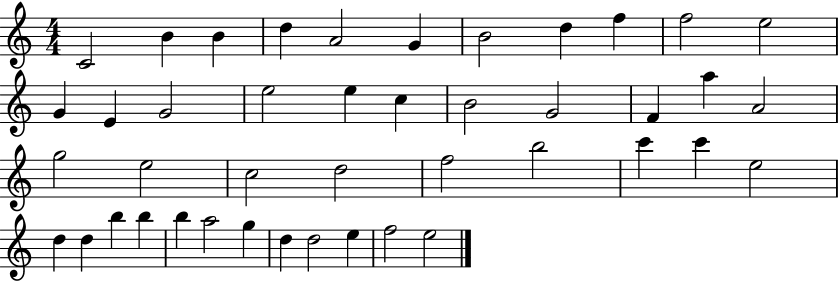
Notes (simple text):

C4/h B4/q B4/q D5/q A4/h G4/q B4/h D5/q F5/q F5/h E5/h G4/q E4/q G4/h E5/h E5/q C5/q B4/h G4/h F4/q A5/q A4/h G5/h E5/h C5/h D5/h F5/h B5/h C6/q C6/q E5/h D5/q D5/q B5/q B5/q B5/q A5/h G5/q D5/q D5/h E5/q F5/h E5/h